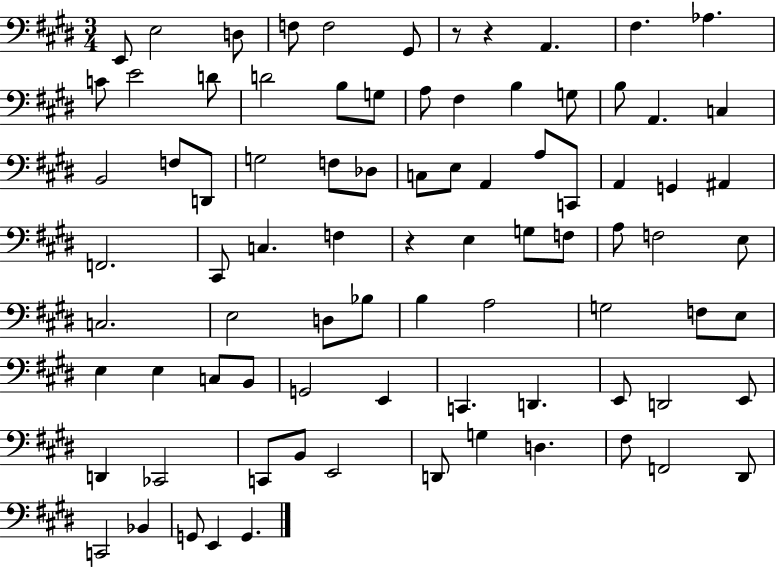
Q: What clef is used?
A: bass